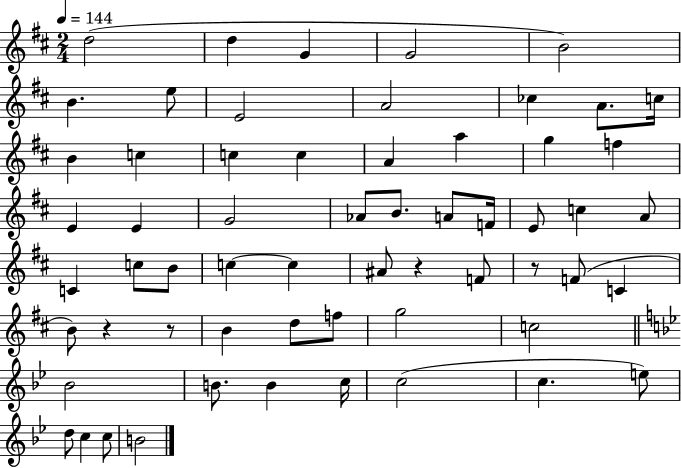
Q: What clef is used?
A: treble